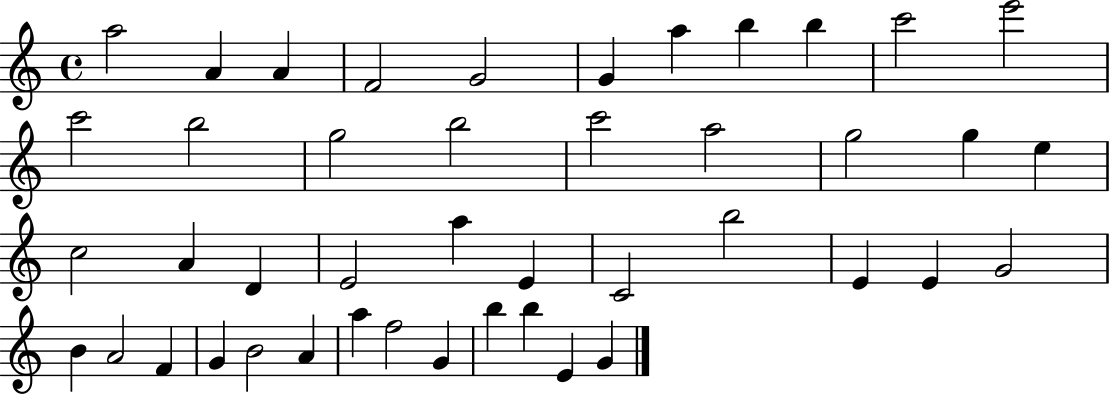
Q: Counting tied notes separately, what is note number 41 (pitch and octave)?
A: B5